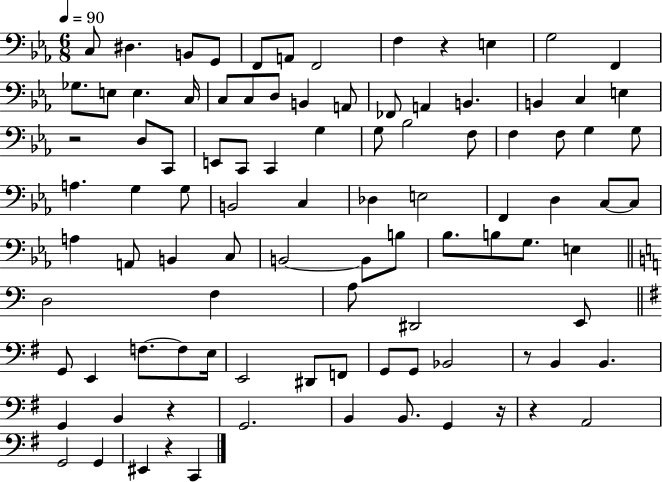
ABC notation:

X:1
T:
M:6/8
L:1/8
Q:1/4=90
K:Eb clef=bass
C, ^D,3 =B,, G,, | F,, =A,, F,,4 | F,2 z2 =E,2 | G,4 F,,2 |
_G,3/2 =E, =E,3 C,/2 | C, C, D, =B,,2 =A,, | _F,, =A,,2 =B,,3 | =B,,2 C,2 =E,2 |
z4 D, C,, | =E,, C,, C,,2 G,2 | G, B,4 F, | F,2 F, G,2 G, |
=A,3 G,2 G, | =B,,4 C,2 | _D,2 =E,4 | F,,2 D,2 C,- C, |
=A,2 =A,, =B,,2 C, | =B,,4- =B,, =B, | B,3/2 =B, G,3/2 =E,2 ||
K:C clef=bass
D,4 F,2 | A, ^D,,4 E,, ||
K:G clef=bass
G,, E,,2 =F,3/2- =F, E,/2 | E,,4 ^D,, =F,, | G,, G,, _B,,4 | z B,,2 B,,3 |
G,,2 B,,2 z2 | G,,6 | B,,2 B,,3/2 G,,2 z/2 | z2 A,,4 |
G,,4 G,,2 | ^E,,2 z2 C,,2 |]